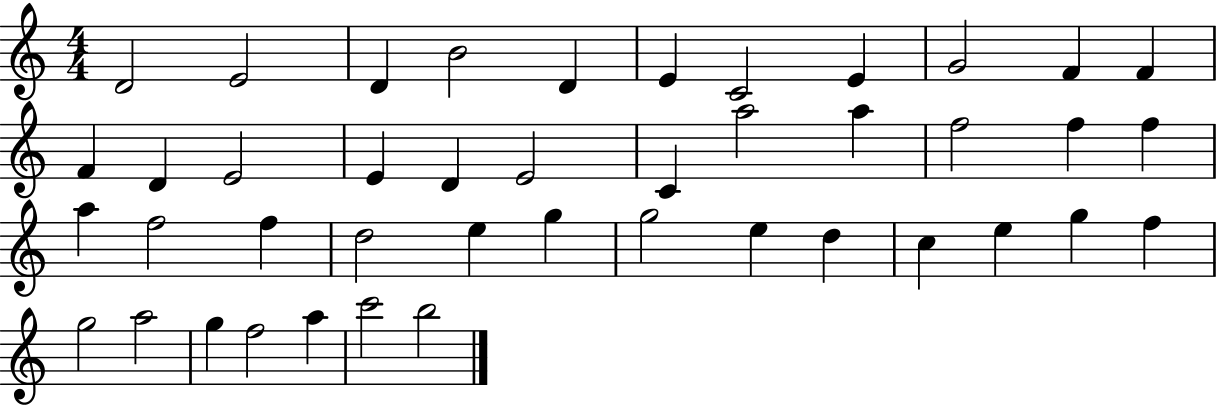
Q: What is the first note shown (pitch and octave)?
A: D4